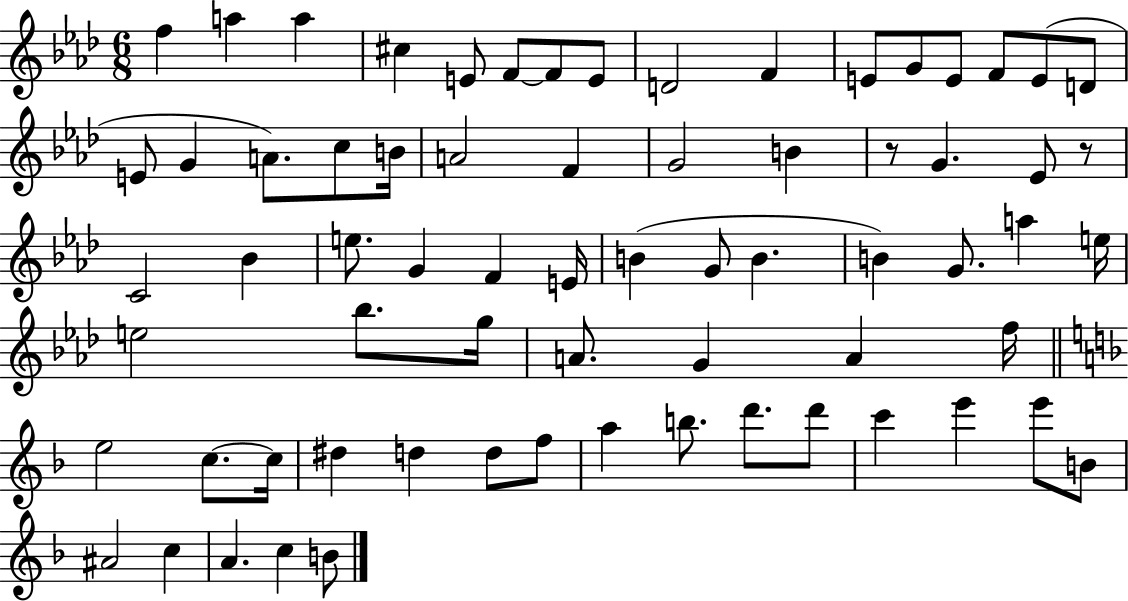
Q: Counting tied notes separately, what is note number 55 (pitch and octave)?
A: A5